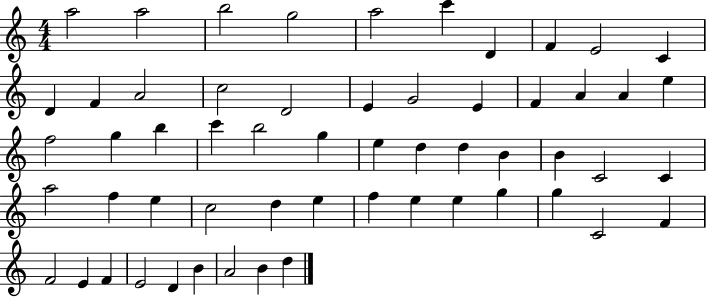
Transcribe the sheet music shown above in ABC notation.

X:1
T:
M:4/4
L:1/8
K:C
a4 a4 | b4 g4 | a4 c'2 D2 | F2 E4 C2 |
D2 F2 A4 | c4 D4 | E2 G4 E2 | F2 A2 A2 e2 |
f4 g2 b2 | c'2 b4 g2 | e2 d2 d2 B2 | B2 C4 C2 |
a4 f2 e2 | c4 d2 e2 | f2 e2 e2 g2 | g2 C4 F2 |
F4 E2 F2 | E4 D2 B2 | A4 B2 d2 |]